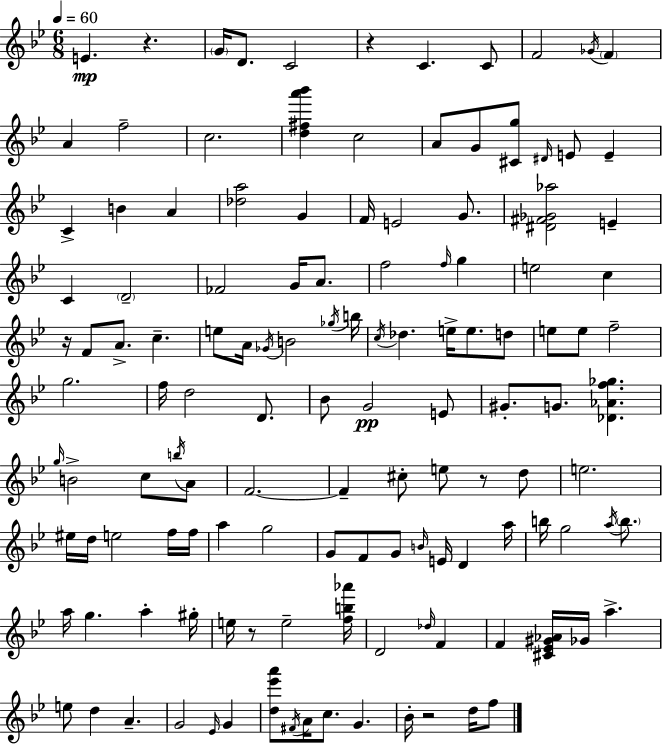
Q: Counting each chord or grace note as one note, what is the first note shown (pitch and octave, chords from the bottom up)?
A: E4